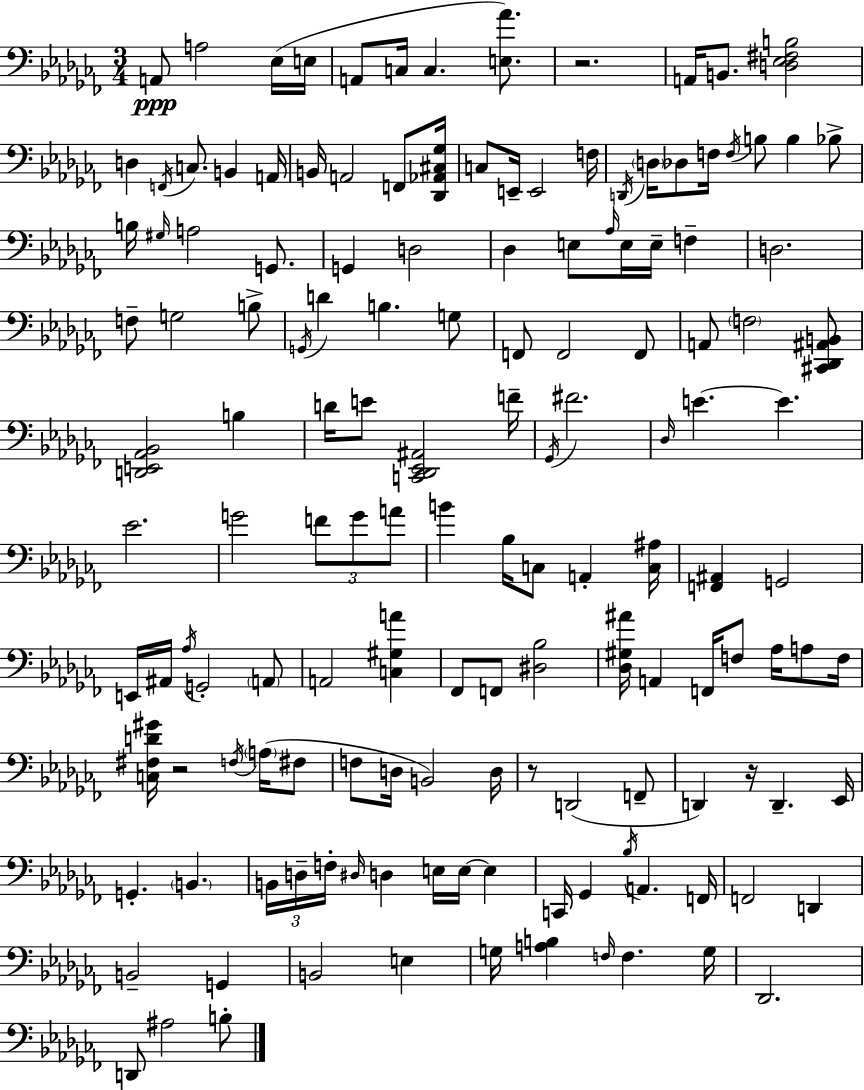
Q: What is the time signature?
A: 3/4